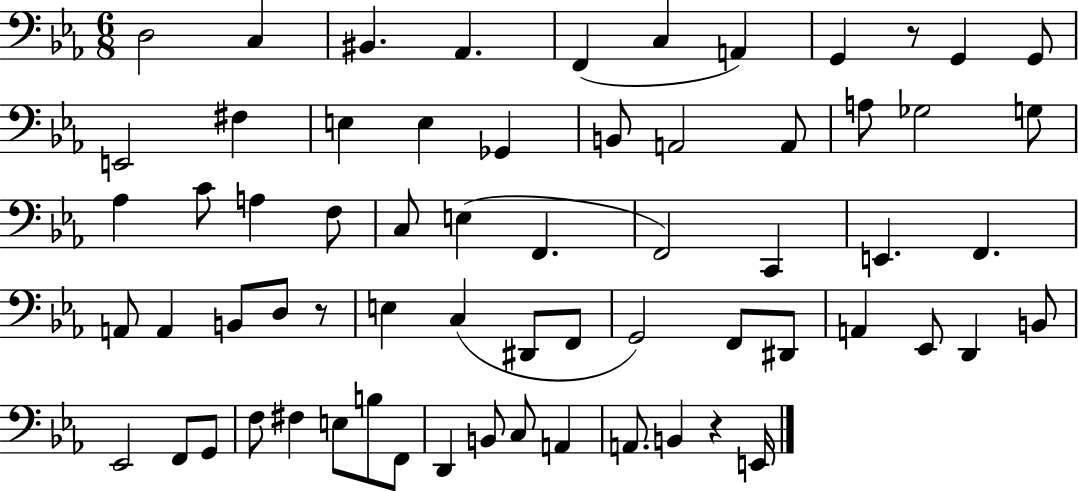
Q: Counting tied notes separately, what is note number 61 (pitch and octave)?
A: B2